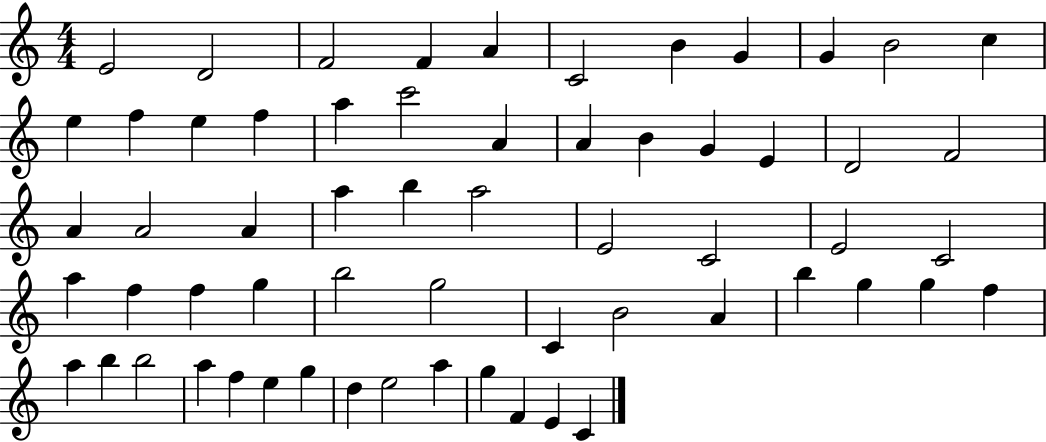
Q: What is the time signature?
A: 4/4